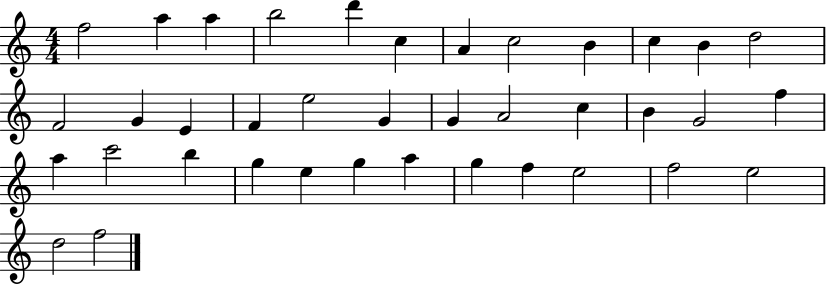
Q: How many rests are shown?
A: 0